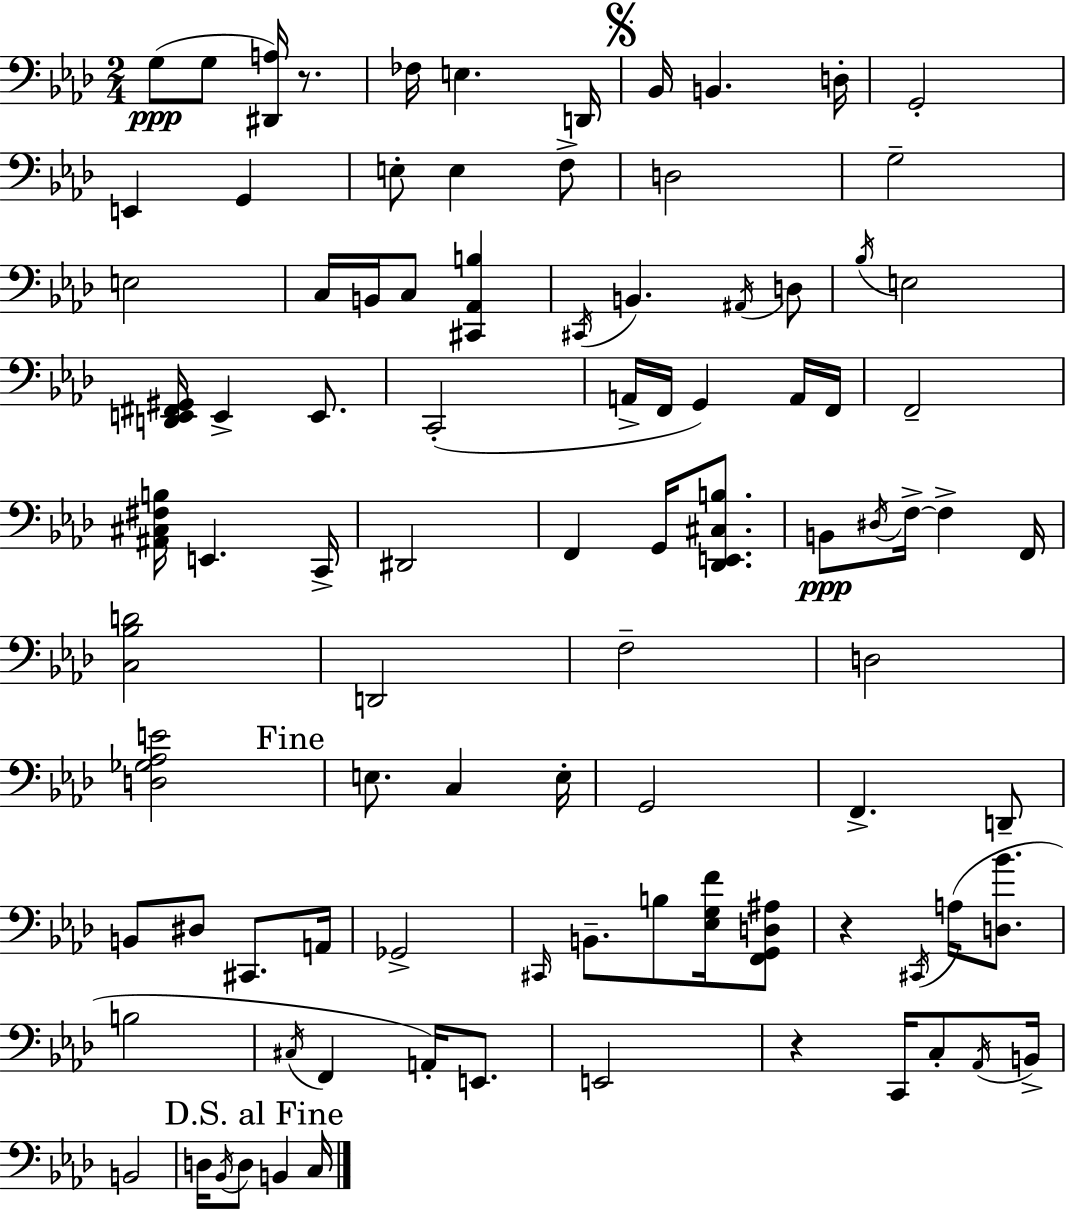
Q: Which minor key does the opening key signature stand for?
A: F minor